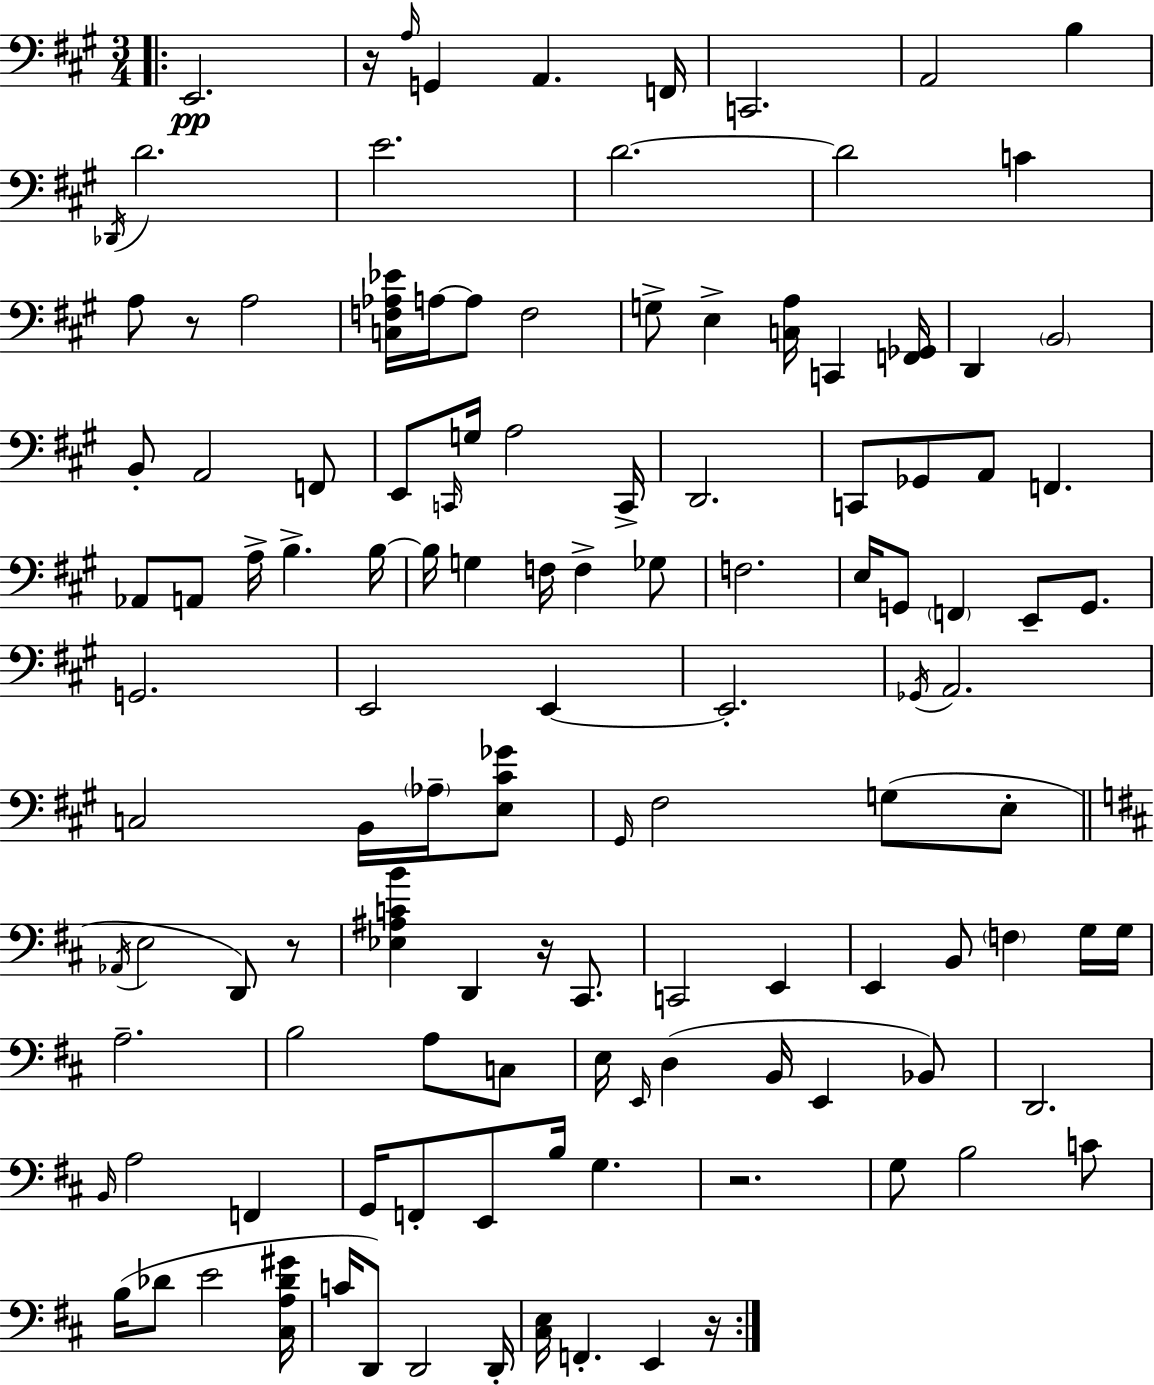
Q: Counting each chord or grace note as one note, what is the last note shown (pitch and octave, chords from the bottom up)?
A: E2